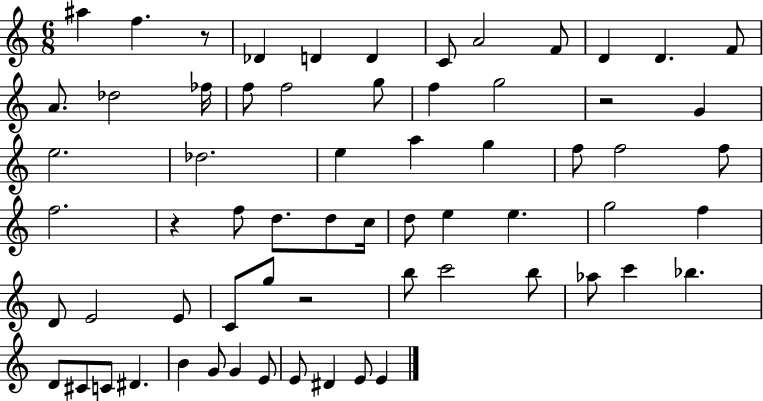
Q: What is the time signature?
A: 6/8